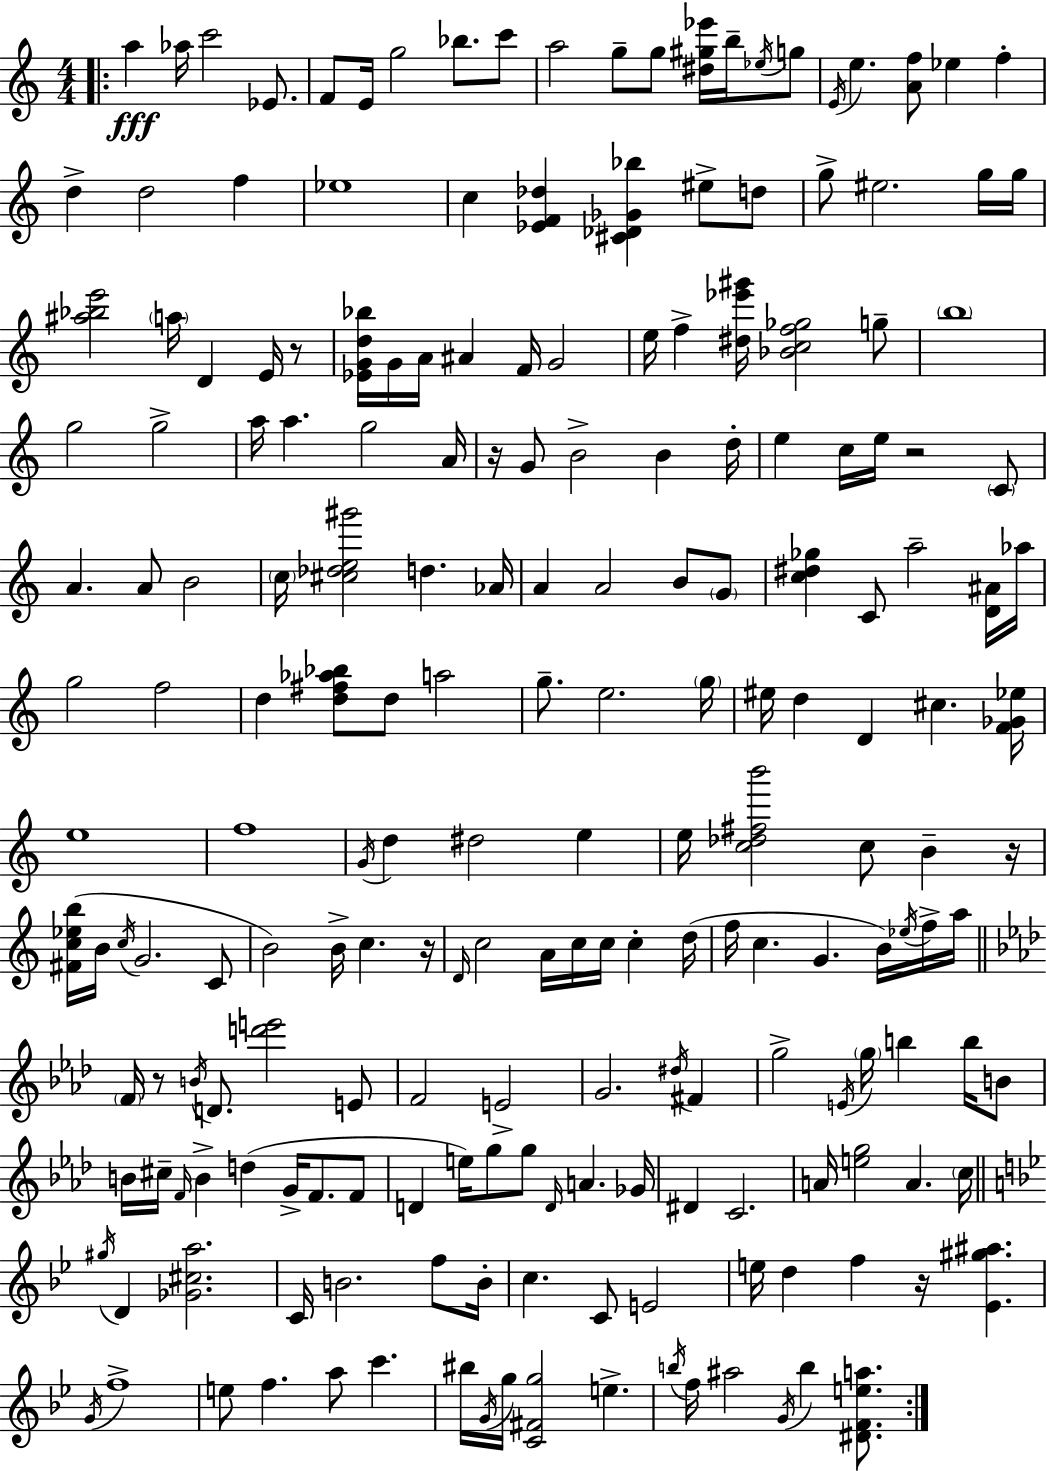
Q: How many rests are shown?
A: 7